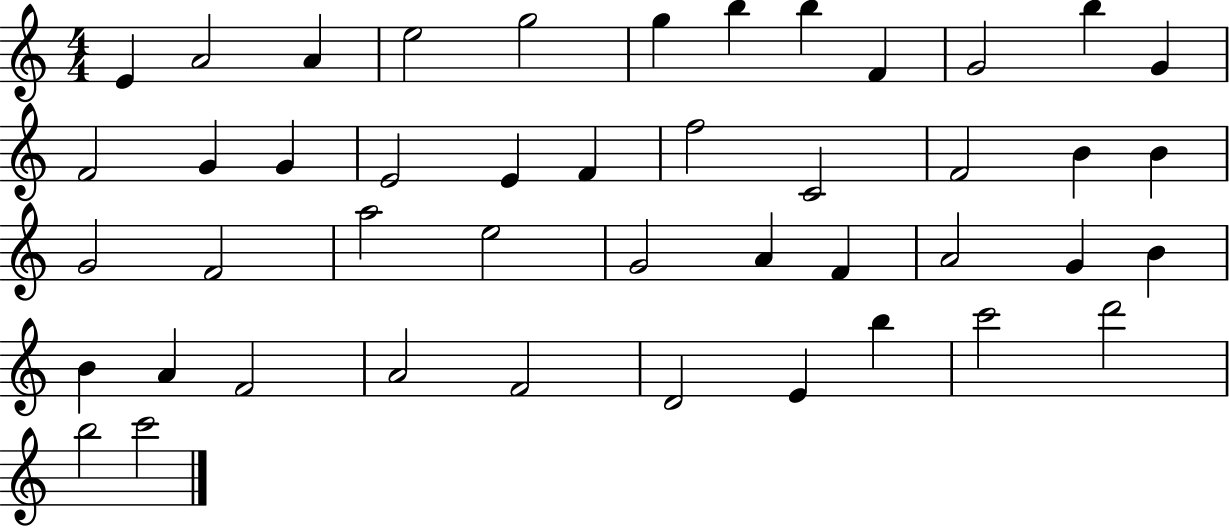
E4/q A4/h A4/q E5/h G5/h G5/q B5/q B5/q F4/q G4/h B5/q G4/q F4/h G4/q G4/q E4/h E4/q F4/q F5/h C4/h F4/h B4/q B4/q G4/h F4/h A5/h E5/h G4/h A4/q F4/q A4/h G4/q B4/q B4/q A4/q F4/h A4/h F4/h D4/h E4/q B5/q C6/h D6/h B5/h C6/h